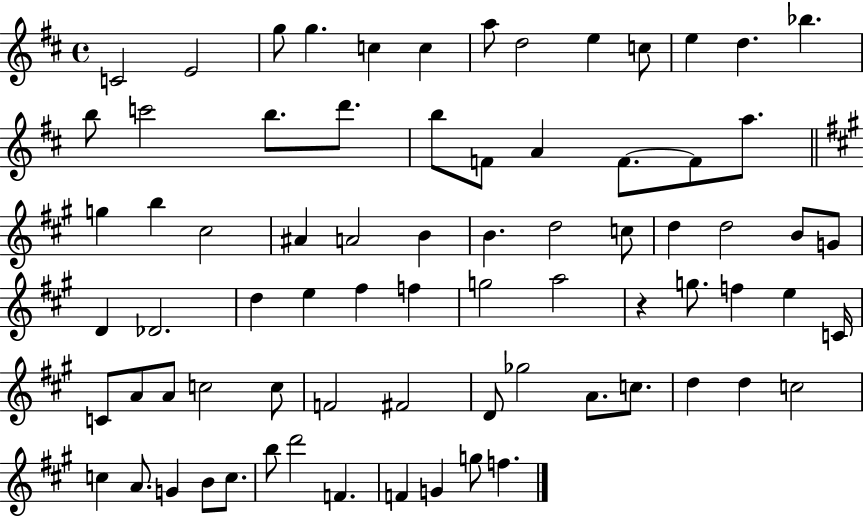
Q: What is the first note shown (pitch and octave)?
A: C4